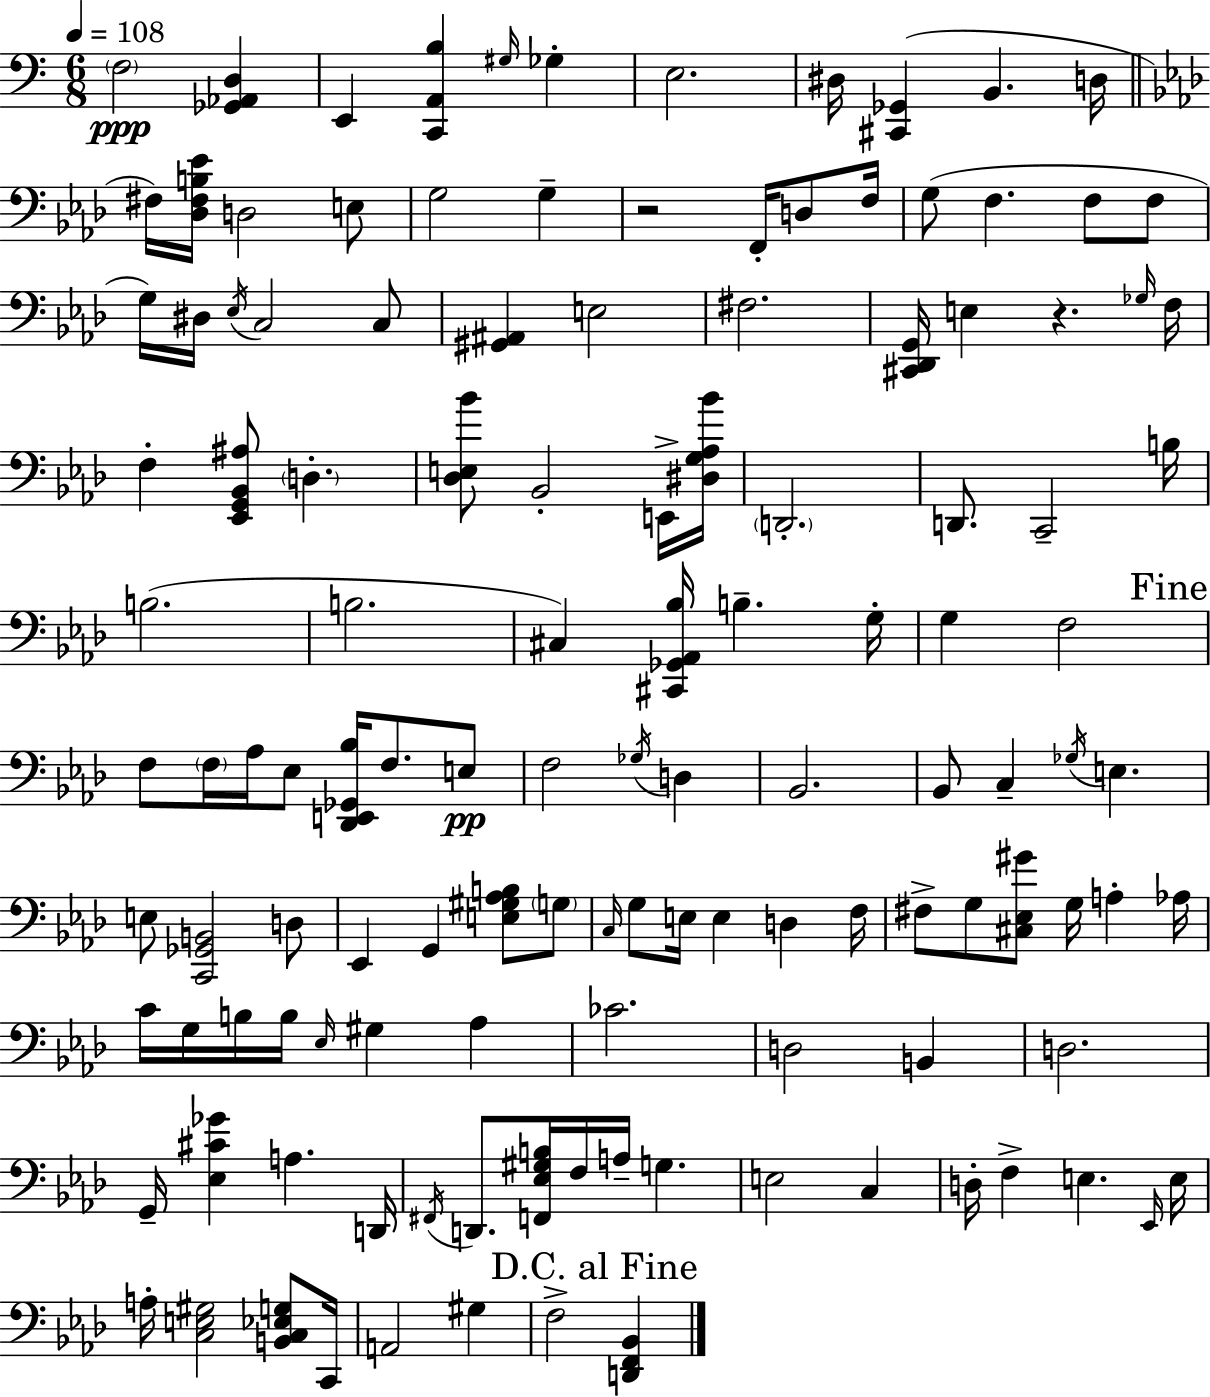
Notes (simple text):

F3/h [Gb2,Ab2,D3]/q E2/q [C2,A2,B3]/q {G#3/s} Gb3/q E3/h. D#3/s [C#2,Gb2]/q B2/q. D3/s F#3/s [Db3,F#3,B3,Eb4]/s D3/h E3/e G3/h G3/q R/h F2/s D3/e F3/s G3/e F3/q. F3/e F3/e G3/s D#3/s {Eb3/s} C3/h C3/e [G#2,A#2]/q E3/h F#3/h. [C#2,Db2,G2]/s E3/q R/q. {Gb3/s} F3/s F3/q [Eb2,G2,Bb2,A#3]/e D3/q. [Db3,E3,Bb4]/e Bb2/h E2/s [D#3,G3,Ab3,Bb4]/s D2/h. D2/e. C2/h B3/s B3/h. B3/h. C#3/q [C#2,Gb2,Ab2,Bb3]/s B3/q. G3/s G3/q F3/h F3/e F3/s Ab3/s Eb3/e [Db2,E2,Gb2,Bb3]/s F3/e. E3/e F3/h {Gb3/s} D3/q Bb2/h. Bb2/e C3/q {Gb3/s} E3/q. E3/e [C2,Gb2,B2]/h D3/e Eb2/q G2/q [E3,G#3,Ab3,B3]/e G3/e {C3/s} G3/e E3/s E3/q D3/q F3/s F#3/e G3/e [C#3,Eb3,G#4]/e G3/s A3/q Ab3/s C4/s G3/s B3/s B3/s {Eb3/s} G#3/q Ab3/q Cb4/h. D3/h B2/q D3/h. G2/s [Eb3,C#4,Gb4]/q A3/q. D2/s {F#2/s} D2/e. [F2,Eb3,G#3,B3]/s F3/s A3/s G3/q. E3/h C3/q D3/s F3/q E3/q. {Eb2/s} E3/s A3/s [C3,E3,G#3]/h [B2,C3,Eb3,G3]/e C2/s A2/h G#3/q F3/h [D2,F2,Bb2]/q